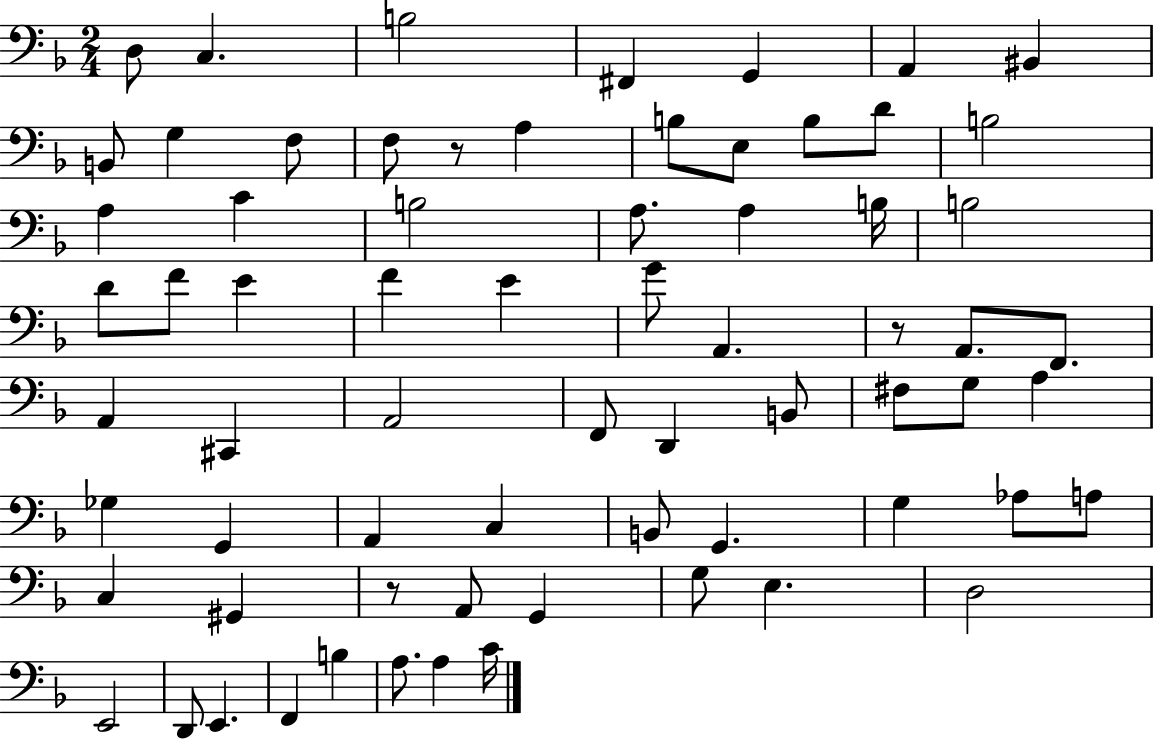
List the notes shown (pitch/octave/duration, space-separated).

D3/e C3/q. B3/h F#2/q G2/q A2/q B#2/q B2/e G3/q F3/e F3/e R/e A3/q B3/e E3/e B3/e D4/e B3/h A3/q C4/q B3/h A3/e. A3/q B3/s B3/h D4/e F4/e E4/q F4/q E4/q G4/e A2/q. R/e A2/e. F2/e. A2/q C#2/q A2/h F2/e D2/q B2/e F#3/e G3/e A3/q Gb3/q G2/q A2/q C3/q B2/e G2/q. G3/q Ab3/e A3/e C3/q G#2/q R/e A2/e G2/q G3/e E3/q. D3/h E2/h D2/e E2/q. F2/q B3/q A3/e. A3/q C4/s